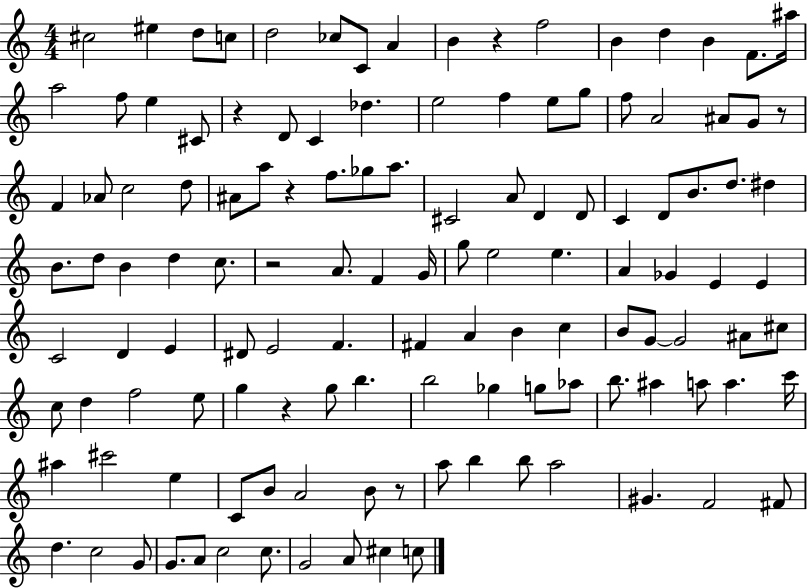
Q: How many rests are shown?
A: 7